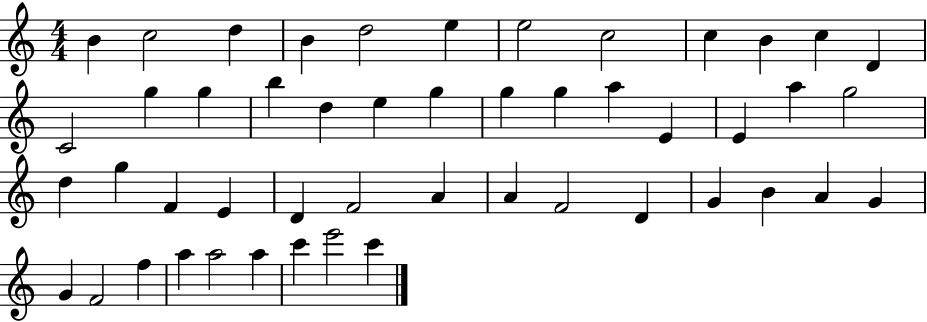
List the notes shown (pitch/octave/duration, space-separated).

B4/q C5/h D5/q B4/q D5/h E5/q E5/h C5/h C5/q B4/q C5/q D4/q C4/h G5/q G5/q B5/q D5/q E5/q G5/q G5/q G5/q A5/q E4/q E4/q A5/q G5/h D5/q G5/q F4/q E4/q D4/q F4/h A4/q A4/q F4/h D4/q G4/q B4/q A4/q G4/q G4/q F4/h F5/q A5/q A5/h A5/q C6/q E6/h C6/q